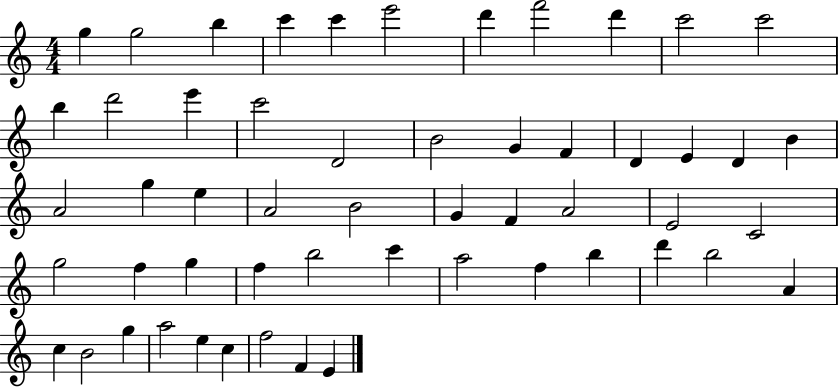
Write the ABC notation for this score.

X:1
T:
M:4/4
L:1/8
K:C
g2 g4 b2 | c'2 c'2 e'4 | d'2 f'4 d'2 | c'4 c'4 |
b2 d'4 e'2 | c'4 D4 | B4 G2 F2 | D2 E2 D2 B2 |
A4 g2 e2 | A4 B4 | G2 F2 A4 | E4 C4 |
g4 f2 g2 | f2 b4 c'2 | a4 f2 b2 | d'2 b4 A2 |
c2 B4 g2 | a4 e2 c2 | f4 F2 E2 |]